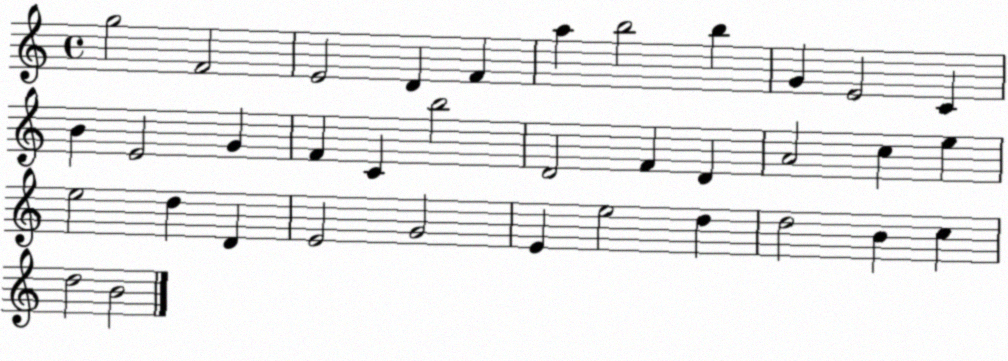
X:1
T:
M:C
L:1/8
K:C
g4 F4 | E4 D2 F2 | a2 b4 b2 | G2 E4 C2 |
B2 E4 G2 | F2 C2 b4 | D4 F2 D2 | A4 c2 e2 |
e4 d2 D2 | E4 G4 | E2 e4 d2 | d4 B2 c2 |
d4 B4 |]